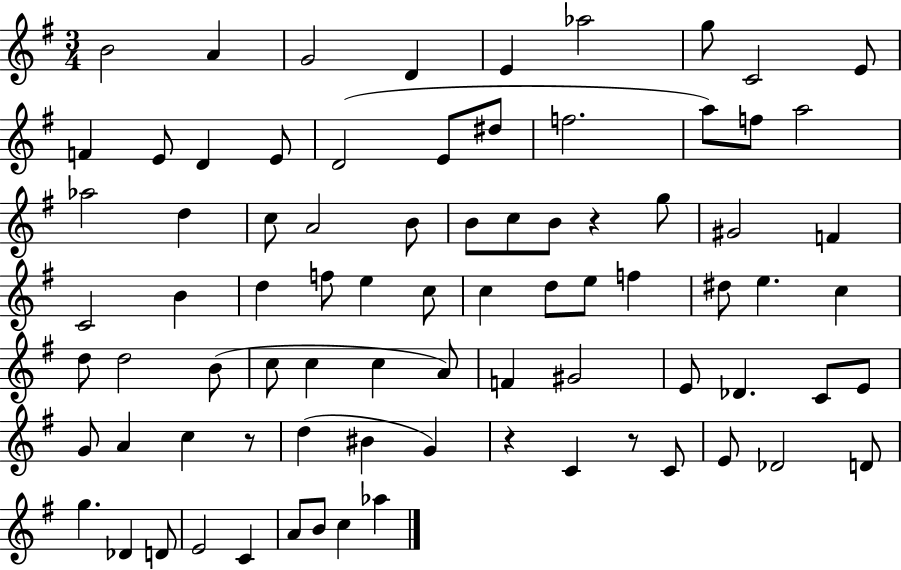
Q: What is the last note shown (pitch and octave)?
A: Ab5